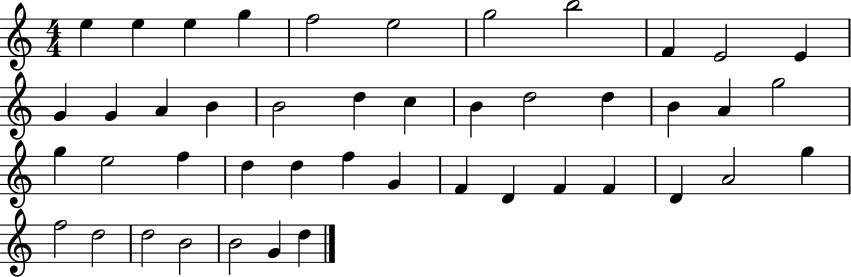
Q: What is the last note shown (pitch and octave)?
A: D5